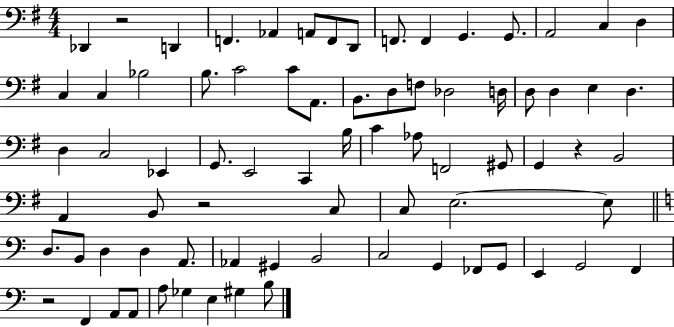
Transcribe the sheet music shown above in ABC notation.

X:1
T:
M:4/4
L:1/8
K:G clef=bass
_D,,2 z4 =D,,2 | =F,,3 _A,,2 =A,, =F,, D,, | =F,,3/2 =F,,2 G,,3 G,,3/2 | A,,4 C,2 D,2 |
C,2 C,2 _B,4 | B,3/2 C4 C A,,3/2 | B,,3/2 D, =F, _D,4 =D,/2 | D, D,2 E,2 D,3 |
D,2 C,4 _E,,2 | G,,3/2 E,,4 C,,2 B,/2 | C2 _A, =F,,4 ^G,, | G,,2 z2 B,,4 |
A,,2 B,, z4 C, | C, E,6- E, ||
K:Am clef=bass
D,3/2 B,, D,2 D,2 A,,3/2 | _A,,2 ^G,,2 B,,4 | C,4 G,,2 _F,, G,, | E,,2 G,,4 F,,2 |
z4 F,,2 A,, A,, | A, _G,2 E,2 ^G,2 B, |]